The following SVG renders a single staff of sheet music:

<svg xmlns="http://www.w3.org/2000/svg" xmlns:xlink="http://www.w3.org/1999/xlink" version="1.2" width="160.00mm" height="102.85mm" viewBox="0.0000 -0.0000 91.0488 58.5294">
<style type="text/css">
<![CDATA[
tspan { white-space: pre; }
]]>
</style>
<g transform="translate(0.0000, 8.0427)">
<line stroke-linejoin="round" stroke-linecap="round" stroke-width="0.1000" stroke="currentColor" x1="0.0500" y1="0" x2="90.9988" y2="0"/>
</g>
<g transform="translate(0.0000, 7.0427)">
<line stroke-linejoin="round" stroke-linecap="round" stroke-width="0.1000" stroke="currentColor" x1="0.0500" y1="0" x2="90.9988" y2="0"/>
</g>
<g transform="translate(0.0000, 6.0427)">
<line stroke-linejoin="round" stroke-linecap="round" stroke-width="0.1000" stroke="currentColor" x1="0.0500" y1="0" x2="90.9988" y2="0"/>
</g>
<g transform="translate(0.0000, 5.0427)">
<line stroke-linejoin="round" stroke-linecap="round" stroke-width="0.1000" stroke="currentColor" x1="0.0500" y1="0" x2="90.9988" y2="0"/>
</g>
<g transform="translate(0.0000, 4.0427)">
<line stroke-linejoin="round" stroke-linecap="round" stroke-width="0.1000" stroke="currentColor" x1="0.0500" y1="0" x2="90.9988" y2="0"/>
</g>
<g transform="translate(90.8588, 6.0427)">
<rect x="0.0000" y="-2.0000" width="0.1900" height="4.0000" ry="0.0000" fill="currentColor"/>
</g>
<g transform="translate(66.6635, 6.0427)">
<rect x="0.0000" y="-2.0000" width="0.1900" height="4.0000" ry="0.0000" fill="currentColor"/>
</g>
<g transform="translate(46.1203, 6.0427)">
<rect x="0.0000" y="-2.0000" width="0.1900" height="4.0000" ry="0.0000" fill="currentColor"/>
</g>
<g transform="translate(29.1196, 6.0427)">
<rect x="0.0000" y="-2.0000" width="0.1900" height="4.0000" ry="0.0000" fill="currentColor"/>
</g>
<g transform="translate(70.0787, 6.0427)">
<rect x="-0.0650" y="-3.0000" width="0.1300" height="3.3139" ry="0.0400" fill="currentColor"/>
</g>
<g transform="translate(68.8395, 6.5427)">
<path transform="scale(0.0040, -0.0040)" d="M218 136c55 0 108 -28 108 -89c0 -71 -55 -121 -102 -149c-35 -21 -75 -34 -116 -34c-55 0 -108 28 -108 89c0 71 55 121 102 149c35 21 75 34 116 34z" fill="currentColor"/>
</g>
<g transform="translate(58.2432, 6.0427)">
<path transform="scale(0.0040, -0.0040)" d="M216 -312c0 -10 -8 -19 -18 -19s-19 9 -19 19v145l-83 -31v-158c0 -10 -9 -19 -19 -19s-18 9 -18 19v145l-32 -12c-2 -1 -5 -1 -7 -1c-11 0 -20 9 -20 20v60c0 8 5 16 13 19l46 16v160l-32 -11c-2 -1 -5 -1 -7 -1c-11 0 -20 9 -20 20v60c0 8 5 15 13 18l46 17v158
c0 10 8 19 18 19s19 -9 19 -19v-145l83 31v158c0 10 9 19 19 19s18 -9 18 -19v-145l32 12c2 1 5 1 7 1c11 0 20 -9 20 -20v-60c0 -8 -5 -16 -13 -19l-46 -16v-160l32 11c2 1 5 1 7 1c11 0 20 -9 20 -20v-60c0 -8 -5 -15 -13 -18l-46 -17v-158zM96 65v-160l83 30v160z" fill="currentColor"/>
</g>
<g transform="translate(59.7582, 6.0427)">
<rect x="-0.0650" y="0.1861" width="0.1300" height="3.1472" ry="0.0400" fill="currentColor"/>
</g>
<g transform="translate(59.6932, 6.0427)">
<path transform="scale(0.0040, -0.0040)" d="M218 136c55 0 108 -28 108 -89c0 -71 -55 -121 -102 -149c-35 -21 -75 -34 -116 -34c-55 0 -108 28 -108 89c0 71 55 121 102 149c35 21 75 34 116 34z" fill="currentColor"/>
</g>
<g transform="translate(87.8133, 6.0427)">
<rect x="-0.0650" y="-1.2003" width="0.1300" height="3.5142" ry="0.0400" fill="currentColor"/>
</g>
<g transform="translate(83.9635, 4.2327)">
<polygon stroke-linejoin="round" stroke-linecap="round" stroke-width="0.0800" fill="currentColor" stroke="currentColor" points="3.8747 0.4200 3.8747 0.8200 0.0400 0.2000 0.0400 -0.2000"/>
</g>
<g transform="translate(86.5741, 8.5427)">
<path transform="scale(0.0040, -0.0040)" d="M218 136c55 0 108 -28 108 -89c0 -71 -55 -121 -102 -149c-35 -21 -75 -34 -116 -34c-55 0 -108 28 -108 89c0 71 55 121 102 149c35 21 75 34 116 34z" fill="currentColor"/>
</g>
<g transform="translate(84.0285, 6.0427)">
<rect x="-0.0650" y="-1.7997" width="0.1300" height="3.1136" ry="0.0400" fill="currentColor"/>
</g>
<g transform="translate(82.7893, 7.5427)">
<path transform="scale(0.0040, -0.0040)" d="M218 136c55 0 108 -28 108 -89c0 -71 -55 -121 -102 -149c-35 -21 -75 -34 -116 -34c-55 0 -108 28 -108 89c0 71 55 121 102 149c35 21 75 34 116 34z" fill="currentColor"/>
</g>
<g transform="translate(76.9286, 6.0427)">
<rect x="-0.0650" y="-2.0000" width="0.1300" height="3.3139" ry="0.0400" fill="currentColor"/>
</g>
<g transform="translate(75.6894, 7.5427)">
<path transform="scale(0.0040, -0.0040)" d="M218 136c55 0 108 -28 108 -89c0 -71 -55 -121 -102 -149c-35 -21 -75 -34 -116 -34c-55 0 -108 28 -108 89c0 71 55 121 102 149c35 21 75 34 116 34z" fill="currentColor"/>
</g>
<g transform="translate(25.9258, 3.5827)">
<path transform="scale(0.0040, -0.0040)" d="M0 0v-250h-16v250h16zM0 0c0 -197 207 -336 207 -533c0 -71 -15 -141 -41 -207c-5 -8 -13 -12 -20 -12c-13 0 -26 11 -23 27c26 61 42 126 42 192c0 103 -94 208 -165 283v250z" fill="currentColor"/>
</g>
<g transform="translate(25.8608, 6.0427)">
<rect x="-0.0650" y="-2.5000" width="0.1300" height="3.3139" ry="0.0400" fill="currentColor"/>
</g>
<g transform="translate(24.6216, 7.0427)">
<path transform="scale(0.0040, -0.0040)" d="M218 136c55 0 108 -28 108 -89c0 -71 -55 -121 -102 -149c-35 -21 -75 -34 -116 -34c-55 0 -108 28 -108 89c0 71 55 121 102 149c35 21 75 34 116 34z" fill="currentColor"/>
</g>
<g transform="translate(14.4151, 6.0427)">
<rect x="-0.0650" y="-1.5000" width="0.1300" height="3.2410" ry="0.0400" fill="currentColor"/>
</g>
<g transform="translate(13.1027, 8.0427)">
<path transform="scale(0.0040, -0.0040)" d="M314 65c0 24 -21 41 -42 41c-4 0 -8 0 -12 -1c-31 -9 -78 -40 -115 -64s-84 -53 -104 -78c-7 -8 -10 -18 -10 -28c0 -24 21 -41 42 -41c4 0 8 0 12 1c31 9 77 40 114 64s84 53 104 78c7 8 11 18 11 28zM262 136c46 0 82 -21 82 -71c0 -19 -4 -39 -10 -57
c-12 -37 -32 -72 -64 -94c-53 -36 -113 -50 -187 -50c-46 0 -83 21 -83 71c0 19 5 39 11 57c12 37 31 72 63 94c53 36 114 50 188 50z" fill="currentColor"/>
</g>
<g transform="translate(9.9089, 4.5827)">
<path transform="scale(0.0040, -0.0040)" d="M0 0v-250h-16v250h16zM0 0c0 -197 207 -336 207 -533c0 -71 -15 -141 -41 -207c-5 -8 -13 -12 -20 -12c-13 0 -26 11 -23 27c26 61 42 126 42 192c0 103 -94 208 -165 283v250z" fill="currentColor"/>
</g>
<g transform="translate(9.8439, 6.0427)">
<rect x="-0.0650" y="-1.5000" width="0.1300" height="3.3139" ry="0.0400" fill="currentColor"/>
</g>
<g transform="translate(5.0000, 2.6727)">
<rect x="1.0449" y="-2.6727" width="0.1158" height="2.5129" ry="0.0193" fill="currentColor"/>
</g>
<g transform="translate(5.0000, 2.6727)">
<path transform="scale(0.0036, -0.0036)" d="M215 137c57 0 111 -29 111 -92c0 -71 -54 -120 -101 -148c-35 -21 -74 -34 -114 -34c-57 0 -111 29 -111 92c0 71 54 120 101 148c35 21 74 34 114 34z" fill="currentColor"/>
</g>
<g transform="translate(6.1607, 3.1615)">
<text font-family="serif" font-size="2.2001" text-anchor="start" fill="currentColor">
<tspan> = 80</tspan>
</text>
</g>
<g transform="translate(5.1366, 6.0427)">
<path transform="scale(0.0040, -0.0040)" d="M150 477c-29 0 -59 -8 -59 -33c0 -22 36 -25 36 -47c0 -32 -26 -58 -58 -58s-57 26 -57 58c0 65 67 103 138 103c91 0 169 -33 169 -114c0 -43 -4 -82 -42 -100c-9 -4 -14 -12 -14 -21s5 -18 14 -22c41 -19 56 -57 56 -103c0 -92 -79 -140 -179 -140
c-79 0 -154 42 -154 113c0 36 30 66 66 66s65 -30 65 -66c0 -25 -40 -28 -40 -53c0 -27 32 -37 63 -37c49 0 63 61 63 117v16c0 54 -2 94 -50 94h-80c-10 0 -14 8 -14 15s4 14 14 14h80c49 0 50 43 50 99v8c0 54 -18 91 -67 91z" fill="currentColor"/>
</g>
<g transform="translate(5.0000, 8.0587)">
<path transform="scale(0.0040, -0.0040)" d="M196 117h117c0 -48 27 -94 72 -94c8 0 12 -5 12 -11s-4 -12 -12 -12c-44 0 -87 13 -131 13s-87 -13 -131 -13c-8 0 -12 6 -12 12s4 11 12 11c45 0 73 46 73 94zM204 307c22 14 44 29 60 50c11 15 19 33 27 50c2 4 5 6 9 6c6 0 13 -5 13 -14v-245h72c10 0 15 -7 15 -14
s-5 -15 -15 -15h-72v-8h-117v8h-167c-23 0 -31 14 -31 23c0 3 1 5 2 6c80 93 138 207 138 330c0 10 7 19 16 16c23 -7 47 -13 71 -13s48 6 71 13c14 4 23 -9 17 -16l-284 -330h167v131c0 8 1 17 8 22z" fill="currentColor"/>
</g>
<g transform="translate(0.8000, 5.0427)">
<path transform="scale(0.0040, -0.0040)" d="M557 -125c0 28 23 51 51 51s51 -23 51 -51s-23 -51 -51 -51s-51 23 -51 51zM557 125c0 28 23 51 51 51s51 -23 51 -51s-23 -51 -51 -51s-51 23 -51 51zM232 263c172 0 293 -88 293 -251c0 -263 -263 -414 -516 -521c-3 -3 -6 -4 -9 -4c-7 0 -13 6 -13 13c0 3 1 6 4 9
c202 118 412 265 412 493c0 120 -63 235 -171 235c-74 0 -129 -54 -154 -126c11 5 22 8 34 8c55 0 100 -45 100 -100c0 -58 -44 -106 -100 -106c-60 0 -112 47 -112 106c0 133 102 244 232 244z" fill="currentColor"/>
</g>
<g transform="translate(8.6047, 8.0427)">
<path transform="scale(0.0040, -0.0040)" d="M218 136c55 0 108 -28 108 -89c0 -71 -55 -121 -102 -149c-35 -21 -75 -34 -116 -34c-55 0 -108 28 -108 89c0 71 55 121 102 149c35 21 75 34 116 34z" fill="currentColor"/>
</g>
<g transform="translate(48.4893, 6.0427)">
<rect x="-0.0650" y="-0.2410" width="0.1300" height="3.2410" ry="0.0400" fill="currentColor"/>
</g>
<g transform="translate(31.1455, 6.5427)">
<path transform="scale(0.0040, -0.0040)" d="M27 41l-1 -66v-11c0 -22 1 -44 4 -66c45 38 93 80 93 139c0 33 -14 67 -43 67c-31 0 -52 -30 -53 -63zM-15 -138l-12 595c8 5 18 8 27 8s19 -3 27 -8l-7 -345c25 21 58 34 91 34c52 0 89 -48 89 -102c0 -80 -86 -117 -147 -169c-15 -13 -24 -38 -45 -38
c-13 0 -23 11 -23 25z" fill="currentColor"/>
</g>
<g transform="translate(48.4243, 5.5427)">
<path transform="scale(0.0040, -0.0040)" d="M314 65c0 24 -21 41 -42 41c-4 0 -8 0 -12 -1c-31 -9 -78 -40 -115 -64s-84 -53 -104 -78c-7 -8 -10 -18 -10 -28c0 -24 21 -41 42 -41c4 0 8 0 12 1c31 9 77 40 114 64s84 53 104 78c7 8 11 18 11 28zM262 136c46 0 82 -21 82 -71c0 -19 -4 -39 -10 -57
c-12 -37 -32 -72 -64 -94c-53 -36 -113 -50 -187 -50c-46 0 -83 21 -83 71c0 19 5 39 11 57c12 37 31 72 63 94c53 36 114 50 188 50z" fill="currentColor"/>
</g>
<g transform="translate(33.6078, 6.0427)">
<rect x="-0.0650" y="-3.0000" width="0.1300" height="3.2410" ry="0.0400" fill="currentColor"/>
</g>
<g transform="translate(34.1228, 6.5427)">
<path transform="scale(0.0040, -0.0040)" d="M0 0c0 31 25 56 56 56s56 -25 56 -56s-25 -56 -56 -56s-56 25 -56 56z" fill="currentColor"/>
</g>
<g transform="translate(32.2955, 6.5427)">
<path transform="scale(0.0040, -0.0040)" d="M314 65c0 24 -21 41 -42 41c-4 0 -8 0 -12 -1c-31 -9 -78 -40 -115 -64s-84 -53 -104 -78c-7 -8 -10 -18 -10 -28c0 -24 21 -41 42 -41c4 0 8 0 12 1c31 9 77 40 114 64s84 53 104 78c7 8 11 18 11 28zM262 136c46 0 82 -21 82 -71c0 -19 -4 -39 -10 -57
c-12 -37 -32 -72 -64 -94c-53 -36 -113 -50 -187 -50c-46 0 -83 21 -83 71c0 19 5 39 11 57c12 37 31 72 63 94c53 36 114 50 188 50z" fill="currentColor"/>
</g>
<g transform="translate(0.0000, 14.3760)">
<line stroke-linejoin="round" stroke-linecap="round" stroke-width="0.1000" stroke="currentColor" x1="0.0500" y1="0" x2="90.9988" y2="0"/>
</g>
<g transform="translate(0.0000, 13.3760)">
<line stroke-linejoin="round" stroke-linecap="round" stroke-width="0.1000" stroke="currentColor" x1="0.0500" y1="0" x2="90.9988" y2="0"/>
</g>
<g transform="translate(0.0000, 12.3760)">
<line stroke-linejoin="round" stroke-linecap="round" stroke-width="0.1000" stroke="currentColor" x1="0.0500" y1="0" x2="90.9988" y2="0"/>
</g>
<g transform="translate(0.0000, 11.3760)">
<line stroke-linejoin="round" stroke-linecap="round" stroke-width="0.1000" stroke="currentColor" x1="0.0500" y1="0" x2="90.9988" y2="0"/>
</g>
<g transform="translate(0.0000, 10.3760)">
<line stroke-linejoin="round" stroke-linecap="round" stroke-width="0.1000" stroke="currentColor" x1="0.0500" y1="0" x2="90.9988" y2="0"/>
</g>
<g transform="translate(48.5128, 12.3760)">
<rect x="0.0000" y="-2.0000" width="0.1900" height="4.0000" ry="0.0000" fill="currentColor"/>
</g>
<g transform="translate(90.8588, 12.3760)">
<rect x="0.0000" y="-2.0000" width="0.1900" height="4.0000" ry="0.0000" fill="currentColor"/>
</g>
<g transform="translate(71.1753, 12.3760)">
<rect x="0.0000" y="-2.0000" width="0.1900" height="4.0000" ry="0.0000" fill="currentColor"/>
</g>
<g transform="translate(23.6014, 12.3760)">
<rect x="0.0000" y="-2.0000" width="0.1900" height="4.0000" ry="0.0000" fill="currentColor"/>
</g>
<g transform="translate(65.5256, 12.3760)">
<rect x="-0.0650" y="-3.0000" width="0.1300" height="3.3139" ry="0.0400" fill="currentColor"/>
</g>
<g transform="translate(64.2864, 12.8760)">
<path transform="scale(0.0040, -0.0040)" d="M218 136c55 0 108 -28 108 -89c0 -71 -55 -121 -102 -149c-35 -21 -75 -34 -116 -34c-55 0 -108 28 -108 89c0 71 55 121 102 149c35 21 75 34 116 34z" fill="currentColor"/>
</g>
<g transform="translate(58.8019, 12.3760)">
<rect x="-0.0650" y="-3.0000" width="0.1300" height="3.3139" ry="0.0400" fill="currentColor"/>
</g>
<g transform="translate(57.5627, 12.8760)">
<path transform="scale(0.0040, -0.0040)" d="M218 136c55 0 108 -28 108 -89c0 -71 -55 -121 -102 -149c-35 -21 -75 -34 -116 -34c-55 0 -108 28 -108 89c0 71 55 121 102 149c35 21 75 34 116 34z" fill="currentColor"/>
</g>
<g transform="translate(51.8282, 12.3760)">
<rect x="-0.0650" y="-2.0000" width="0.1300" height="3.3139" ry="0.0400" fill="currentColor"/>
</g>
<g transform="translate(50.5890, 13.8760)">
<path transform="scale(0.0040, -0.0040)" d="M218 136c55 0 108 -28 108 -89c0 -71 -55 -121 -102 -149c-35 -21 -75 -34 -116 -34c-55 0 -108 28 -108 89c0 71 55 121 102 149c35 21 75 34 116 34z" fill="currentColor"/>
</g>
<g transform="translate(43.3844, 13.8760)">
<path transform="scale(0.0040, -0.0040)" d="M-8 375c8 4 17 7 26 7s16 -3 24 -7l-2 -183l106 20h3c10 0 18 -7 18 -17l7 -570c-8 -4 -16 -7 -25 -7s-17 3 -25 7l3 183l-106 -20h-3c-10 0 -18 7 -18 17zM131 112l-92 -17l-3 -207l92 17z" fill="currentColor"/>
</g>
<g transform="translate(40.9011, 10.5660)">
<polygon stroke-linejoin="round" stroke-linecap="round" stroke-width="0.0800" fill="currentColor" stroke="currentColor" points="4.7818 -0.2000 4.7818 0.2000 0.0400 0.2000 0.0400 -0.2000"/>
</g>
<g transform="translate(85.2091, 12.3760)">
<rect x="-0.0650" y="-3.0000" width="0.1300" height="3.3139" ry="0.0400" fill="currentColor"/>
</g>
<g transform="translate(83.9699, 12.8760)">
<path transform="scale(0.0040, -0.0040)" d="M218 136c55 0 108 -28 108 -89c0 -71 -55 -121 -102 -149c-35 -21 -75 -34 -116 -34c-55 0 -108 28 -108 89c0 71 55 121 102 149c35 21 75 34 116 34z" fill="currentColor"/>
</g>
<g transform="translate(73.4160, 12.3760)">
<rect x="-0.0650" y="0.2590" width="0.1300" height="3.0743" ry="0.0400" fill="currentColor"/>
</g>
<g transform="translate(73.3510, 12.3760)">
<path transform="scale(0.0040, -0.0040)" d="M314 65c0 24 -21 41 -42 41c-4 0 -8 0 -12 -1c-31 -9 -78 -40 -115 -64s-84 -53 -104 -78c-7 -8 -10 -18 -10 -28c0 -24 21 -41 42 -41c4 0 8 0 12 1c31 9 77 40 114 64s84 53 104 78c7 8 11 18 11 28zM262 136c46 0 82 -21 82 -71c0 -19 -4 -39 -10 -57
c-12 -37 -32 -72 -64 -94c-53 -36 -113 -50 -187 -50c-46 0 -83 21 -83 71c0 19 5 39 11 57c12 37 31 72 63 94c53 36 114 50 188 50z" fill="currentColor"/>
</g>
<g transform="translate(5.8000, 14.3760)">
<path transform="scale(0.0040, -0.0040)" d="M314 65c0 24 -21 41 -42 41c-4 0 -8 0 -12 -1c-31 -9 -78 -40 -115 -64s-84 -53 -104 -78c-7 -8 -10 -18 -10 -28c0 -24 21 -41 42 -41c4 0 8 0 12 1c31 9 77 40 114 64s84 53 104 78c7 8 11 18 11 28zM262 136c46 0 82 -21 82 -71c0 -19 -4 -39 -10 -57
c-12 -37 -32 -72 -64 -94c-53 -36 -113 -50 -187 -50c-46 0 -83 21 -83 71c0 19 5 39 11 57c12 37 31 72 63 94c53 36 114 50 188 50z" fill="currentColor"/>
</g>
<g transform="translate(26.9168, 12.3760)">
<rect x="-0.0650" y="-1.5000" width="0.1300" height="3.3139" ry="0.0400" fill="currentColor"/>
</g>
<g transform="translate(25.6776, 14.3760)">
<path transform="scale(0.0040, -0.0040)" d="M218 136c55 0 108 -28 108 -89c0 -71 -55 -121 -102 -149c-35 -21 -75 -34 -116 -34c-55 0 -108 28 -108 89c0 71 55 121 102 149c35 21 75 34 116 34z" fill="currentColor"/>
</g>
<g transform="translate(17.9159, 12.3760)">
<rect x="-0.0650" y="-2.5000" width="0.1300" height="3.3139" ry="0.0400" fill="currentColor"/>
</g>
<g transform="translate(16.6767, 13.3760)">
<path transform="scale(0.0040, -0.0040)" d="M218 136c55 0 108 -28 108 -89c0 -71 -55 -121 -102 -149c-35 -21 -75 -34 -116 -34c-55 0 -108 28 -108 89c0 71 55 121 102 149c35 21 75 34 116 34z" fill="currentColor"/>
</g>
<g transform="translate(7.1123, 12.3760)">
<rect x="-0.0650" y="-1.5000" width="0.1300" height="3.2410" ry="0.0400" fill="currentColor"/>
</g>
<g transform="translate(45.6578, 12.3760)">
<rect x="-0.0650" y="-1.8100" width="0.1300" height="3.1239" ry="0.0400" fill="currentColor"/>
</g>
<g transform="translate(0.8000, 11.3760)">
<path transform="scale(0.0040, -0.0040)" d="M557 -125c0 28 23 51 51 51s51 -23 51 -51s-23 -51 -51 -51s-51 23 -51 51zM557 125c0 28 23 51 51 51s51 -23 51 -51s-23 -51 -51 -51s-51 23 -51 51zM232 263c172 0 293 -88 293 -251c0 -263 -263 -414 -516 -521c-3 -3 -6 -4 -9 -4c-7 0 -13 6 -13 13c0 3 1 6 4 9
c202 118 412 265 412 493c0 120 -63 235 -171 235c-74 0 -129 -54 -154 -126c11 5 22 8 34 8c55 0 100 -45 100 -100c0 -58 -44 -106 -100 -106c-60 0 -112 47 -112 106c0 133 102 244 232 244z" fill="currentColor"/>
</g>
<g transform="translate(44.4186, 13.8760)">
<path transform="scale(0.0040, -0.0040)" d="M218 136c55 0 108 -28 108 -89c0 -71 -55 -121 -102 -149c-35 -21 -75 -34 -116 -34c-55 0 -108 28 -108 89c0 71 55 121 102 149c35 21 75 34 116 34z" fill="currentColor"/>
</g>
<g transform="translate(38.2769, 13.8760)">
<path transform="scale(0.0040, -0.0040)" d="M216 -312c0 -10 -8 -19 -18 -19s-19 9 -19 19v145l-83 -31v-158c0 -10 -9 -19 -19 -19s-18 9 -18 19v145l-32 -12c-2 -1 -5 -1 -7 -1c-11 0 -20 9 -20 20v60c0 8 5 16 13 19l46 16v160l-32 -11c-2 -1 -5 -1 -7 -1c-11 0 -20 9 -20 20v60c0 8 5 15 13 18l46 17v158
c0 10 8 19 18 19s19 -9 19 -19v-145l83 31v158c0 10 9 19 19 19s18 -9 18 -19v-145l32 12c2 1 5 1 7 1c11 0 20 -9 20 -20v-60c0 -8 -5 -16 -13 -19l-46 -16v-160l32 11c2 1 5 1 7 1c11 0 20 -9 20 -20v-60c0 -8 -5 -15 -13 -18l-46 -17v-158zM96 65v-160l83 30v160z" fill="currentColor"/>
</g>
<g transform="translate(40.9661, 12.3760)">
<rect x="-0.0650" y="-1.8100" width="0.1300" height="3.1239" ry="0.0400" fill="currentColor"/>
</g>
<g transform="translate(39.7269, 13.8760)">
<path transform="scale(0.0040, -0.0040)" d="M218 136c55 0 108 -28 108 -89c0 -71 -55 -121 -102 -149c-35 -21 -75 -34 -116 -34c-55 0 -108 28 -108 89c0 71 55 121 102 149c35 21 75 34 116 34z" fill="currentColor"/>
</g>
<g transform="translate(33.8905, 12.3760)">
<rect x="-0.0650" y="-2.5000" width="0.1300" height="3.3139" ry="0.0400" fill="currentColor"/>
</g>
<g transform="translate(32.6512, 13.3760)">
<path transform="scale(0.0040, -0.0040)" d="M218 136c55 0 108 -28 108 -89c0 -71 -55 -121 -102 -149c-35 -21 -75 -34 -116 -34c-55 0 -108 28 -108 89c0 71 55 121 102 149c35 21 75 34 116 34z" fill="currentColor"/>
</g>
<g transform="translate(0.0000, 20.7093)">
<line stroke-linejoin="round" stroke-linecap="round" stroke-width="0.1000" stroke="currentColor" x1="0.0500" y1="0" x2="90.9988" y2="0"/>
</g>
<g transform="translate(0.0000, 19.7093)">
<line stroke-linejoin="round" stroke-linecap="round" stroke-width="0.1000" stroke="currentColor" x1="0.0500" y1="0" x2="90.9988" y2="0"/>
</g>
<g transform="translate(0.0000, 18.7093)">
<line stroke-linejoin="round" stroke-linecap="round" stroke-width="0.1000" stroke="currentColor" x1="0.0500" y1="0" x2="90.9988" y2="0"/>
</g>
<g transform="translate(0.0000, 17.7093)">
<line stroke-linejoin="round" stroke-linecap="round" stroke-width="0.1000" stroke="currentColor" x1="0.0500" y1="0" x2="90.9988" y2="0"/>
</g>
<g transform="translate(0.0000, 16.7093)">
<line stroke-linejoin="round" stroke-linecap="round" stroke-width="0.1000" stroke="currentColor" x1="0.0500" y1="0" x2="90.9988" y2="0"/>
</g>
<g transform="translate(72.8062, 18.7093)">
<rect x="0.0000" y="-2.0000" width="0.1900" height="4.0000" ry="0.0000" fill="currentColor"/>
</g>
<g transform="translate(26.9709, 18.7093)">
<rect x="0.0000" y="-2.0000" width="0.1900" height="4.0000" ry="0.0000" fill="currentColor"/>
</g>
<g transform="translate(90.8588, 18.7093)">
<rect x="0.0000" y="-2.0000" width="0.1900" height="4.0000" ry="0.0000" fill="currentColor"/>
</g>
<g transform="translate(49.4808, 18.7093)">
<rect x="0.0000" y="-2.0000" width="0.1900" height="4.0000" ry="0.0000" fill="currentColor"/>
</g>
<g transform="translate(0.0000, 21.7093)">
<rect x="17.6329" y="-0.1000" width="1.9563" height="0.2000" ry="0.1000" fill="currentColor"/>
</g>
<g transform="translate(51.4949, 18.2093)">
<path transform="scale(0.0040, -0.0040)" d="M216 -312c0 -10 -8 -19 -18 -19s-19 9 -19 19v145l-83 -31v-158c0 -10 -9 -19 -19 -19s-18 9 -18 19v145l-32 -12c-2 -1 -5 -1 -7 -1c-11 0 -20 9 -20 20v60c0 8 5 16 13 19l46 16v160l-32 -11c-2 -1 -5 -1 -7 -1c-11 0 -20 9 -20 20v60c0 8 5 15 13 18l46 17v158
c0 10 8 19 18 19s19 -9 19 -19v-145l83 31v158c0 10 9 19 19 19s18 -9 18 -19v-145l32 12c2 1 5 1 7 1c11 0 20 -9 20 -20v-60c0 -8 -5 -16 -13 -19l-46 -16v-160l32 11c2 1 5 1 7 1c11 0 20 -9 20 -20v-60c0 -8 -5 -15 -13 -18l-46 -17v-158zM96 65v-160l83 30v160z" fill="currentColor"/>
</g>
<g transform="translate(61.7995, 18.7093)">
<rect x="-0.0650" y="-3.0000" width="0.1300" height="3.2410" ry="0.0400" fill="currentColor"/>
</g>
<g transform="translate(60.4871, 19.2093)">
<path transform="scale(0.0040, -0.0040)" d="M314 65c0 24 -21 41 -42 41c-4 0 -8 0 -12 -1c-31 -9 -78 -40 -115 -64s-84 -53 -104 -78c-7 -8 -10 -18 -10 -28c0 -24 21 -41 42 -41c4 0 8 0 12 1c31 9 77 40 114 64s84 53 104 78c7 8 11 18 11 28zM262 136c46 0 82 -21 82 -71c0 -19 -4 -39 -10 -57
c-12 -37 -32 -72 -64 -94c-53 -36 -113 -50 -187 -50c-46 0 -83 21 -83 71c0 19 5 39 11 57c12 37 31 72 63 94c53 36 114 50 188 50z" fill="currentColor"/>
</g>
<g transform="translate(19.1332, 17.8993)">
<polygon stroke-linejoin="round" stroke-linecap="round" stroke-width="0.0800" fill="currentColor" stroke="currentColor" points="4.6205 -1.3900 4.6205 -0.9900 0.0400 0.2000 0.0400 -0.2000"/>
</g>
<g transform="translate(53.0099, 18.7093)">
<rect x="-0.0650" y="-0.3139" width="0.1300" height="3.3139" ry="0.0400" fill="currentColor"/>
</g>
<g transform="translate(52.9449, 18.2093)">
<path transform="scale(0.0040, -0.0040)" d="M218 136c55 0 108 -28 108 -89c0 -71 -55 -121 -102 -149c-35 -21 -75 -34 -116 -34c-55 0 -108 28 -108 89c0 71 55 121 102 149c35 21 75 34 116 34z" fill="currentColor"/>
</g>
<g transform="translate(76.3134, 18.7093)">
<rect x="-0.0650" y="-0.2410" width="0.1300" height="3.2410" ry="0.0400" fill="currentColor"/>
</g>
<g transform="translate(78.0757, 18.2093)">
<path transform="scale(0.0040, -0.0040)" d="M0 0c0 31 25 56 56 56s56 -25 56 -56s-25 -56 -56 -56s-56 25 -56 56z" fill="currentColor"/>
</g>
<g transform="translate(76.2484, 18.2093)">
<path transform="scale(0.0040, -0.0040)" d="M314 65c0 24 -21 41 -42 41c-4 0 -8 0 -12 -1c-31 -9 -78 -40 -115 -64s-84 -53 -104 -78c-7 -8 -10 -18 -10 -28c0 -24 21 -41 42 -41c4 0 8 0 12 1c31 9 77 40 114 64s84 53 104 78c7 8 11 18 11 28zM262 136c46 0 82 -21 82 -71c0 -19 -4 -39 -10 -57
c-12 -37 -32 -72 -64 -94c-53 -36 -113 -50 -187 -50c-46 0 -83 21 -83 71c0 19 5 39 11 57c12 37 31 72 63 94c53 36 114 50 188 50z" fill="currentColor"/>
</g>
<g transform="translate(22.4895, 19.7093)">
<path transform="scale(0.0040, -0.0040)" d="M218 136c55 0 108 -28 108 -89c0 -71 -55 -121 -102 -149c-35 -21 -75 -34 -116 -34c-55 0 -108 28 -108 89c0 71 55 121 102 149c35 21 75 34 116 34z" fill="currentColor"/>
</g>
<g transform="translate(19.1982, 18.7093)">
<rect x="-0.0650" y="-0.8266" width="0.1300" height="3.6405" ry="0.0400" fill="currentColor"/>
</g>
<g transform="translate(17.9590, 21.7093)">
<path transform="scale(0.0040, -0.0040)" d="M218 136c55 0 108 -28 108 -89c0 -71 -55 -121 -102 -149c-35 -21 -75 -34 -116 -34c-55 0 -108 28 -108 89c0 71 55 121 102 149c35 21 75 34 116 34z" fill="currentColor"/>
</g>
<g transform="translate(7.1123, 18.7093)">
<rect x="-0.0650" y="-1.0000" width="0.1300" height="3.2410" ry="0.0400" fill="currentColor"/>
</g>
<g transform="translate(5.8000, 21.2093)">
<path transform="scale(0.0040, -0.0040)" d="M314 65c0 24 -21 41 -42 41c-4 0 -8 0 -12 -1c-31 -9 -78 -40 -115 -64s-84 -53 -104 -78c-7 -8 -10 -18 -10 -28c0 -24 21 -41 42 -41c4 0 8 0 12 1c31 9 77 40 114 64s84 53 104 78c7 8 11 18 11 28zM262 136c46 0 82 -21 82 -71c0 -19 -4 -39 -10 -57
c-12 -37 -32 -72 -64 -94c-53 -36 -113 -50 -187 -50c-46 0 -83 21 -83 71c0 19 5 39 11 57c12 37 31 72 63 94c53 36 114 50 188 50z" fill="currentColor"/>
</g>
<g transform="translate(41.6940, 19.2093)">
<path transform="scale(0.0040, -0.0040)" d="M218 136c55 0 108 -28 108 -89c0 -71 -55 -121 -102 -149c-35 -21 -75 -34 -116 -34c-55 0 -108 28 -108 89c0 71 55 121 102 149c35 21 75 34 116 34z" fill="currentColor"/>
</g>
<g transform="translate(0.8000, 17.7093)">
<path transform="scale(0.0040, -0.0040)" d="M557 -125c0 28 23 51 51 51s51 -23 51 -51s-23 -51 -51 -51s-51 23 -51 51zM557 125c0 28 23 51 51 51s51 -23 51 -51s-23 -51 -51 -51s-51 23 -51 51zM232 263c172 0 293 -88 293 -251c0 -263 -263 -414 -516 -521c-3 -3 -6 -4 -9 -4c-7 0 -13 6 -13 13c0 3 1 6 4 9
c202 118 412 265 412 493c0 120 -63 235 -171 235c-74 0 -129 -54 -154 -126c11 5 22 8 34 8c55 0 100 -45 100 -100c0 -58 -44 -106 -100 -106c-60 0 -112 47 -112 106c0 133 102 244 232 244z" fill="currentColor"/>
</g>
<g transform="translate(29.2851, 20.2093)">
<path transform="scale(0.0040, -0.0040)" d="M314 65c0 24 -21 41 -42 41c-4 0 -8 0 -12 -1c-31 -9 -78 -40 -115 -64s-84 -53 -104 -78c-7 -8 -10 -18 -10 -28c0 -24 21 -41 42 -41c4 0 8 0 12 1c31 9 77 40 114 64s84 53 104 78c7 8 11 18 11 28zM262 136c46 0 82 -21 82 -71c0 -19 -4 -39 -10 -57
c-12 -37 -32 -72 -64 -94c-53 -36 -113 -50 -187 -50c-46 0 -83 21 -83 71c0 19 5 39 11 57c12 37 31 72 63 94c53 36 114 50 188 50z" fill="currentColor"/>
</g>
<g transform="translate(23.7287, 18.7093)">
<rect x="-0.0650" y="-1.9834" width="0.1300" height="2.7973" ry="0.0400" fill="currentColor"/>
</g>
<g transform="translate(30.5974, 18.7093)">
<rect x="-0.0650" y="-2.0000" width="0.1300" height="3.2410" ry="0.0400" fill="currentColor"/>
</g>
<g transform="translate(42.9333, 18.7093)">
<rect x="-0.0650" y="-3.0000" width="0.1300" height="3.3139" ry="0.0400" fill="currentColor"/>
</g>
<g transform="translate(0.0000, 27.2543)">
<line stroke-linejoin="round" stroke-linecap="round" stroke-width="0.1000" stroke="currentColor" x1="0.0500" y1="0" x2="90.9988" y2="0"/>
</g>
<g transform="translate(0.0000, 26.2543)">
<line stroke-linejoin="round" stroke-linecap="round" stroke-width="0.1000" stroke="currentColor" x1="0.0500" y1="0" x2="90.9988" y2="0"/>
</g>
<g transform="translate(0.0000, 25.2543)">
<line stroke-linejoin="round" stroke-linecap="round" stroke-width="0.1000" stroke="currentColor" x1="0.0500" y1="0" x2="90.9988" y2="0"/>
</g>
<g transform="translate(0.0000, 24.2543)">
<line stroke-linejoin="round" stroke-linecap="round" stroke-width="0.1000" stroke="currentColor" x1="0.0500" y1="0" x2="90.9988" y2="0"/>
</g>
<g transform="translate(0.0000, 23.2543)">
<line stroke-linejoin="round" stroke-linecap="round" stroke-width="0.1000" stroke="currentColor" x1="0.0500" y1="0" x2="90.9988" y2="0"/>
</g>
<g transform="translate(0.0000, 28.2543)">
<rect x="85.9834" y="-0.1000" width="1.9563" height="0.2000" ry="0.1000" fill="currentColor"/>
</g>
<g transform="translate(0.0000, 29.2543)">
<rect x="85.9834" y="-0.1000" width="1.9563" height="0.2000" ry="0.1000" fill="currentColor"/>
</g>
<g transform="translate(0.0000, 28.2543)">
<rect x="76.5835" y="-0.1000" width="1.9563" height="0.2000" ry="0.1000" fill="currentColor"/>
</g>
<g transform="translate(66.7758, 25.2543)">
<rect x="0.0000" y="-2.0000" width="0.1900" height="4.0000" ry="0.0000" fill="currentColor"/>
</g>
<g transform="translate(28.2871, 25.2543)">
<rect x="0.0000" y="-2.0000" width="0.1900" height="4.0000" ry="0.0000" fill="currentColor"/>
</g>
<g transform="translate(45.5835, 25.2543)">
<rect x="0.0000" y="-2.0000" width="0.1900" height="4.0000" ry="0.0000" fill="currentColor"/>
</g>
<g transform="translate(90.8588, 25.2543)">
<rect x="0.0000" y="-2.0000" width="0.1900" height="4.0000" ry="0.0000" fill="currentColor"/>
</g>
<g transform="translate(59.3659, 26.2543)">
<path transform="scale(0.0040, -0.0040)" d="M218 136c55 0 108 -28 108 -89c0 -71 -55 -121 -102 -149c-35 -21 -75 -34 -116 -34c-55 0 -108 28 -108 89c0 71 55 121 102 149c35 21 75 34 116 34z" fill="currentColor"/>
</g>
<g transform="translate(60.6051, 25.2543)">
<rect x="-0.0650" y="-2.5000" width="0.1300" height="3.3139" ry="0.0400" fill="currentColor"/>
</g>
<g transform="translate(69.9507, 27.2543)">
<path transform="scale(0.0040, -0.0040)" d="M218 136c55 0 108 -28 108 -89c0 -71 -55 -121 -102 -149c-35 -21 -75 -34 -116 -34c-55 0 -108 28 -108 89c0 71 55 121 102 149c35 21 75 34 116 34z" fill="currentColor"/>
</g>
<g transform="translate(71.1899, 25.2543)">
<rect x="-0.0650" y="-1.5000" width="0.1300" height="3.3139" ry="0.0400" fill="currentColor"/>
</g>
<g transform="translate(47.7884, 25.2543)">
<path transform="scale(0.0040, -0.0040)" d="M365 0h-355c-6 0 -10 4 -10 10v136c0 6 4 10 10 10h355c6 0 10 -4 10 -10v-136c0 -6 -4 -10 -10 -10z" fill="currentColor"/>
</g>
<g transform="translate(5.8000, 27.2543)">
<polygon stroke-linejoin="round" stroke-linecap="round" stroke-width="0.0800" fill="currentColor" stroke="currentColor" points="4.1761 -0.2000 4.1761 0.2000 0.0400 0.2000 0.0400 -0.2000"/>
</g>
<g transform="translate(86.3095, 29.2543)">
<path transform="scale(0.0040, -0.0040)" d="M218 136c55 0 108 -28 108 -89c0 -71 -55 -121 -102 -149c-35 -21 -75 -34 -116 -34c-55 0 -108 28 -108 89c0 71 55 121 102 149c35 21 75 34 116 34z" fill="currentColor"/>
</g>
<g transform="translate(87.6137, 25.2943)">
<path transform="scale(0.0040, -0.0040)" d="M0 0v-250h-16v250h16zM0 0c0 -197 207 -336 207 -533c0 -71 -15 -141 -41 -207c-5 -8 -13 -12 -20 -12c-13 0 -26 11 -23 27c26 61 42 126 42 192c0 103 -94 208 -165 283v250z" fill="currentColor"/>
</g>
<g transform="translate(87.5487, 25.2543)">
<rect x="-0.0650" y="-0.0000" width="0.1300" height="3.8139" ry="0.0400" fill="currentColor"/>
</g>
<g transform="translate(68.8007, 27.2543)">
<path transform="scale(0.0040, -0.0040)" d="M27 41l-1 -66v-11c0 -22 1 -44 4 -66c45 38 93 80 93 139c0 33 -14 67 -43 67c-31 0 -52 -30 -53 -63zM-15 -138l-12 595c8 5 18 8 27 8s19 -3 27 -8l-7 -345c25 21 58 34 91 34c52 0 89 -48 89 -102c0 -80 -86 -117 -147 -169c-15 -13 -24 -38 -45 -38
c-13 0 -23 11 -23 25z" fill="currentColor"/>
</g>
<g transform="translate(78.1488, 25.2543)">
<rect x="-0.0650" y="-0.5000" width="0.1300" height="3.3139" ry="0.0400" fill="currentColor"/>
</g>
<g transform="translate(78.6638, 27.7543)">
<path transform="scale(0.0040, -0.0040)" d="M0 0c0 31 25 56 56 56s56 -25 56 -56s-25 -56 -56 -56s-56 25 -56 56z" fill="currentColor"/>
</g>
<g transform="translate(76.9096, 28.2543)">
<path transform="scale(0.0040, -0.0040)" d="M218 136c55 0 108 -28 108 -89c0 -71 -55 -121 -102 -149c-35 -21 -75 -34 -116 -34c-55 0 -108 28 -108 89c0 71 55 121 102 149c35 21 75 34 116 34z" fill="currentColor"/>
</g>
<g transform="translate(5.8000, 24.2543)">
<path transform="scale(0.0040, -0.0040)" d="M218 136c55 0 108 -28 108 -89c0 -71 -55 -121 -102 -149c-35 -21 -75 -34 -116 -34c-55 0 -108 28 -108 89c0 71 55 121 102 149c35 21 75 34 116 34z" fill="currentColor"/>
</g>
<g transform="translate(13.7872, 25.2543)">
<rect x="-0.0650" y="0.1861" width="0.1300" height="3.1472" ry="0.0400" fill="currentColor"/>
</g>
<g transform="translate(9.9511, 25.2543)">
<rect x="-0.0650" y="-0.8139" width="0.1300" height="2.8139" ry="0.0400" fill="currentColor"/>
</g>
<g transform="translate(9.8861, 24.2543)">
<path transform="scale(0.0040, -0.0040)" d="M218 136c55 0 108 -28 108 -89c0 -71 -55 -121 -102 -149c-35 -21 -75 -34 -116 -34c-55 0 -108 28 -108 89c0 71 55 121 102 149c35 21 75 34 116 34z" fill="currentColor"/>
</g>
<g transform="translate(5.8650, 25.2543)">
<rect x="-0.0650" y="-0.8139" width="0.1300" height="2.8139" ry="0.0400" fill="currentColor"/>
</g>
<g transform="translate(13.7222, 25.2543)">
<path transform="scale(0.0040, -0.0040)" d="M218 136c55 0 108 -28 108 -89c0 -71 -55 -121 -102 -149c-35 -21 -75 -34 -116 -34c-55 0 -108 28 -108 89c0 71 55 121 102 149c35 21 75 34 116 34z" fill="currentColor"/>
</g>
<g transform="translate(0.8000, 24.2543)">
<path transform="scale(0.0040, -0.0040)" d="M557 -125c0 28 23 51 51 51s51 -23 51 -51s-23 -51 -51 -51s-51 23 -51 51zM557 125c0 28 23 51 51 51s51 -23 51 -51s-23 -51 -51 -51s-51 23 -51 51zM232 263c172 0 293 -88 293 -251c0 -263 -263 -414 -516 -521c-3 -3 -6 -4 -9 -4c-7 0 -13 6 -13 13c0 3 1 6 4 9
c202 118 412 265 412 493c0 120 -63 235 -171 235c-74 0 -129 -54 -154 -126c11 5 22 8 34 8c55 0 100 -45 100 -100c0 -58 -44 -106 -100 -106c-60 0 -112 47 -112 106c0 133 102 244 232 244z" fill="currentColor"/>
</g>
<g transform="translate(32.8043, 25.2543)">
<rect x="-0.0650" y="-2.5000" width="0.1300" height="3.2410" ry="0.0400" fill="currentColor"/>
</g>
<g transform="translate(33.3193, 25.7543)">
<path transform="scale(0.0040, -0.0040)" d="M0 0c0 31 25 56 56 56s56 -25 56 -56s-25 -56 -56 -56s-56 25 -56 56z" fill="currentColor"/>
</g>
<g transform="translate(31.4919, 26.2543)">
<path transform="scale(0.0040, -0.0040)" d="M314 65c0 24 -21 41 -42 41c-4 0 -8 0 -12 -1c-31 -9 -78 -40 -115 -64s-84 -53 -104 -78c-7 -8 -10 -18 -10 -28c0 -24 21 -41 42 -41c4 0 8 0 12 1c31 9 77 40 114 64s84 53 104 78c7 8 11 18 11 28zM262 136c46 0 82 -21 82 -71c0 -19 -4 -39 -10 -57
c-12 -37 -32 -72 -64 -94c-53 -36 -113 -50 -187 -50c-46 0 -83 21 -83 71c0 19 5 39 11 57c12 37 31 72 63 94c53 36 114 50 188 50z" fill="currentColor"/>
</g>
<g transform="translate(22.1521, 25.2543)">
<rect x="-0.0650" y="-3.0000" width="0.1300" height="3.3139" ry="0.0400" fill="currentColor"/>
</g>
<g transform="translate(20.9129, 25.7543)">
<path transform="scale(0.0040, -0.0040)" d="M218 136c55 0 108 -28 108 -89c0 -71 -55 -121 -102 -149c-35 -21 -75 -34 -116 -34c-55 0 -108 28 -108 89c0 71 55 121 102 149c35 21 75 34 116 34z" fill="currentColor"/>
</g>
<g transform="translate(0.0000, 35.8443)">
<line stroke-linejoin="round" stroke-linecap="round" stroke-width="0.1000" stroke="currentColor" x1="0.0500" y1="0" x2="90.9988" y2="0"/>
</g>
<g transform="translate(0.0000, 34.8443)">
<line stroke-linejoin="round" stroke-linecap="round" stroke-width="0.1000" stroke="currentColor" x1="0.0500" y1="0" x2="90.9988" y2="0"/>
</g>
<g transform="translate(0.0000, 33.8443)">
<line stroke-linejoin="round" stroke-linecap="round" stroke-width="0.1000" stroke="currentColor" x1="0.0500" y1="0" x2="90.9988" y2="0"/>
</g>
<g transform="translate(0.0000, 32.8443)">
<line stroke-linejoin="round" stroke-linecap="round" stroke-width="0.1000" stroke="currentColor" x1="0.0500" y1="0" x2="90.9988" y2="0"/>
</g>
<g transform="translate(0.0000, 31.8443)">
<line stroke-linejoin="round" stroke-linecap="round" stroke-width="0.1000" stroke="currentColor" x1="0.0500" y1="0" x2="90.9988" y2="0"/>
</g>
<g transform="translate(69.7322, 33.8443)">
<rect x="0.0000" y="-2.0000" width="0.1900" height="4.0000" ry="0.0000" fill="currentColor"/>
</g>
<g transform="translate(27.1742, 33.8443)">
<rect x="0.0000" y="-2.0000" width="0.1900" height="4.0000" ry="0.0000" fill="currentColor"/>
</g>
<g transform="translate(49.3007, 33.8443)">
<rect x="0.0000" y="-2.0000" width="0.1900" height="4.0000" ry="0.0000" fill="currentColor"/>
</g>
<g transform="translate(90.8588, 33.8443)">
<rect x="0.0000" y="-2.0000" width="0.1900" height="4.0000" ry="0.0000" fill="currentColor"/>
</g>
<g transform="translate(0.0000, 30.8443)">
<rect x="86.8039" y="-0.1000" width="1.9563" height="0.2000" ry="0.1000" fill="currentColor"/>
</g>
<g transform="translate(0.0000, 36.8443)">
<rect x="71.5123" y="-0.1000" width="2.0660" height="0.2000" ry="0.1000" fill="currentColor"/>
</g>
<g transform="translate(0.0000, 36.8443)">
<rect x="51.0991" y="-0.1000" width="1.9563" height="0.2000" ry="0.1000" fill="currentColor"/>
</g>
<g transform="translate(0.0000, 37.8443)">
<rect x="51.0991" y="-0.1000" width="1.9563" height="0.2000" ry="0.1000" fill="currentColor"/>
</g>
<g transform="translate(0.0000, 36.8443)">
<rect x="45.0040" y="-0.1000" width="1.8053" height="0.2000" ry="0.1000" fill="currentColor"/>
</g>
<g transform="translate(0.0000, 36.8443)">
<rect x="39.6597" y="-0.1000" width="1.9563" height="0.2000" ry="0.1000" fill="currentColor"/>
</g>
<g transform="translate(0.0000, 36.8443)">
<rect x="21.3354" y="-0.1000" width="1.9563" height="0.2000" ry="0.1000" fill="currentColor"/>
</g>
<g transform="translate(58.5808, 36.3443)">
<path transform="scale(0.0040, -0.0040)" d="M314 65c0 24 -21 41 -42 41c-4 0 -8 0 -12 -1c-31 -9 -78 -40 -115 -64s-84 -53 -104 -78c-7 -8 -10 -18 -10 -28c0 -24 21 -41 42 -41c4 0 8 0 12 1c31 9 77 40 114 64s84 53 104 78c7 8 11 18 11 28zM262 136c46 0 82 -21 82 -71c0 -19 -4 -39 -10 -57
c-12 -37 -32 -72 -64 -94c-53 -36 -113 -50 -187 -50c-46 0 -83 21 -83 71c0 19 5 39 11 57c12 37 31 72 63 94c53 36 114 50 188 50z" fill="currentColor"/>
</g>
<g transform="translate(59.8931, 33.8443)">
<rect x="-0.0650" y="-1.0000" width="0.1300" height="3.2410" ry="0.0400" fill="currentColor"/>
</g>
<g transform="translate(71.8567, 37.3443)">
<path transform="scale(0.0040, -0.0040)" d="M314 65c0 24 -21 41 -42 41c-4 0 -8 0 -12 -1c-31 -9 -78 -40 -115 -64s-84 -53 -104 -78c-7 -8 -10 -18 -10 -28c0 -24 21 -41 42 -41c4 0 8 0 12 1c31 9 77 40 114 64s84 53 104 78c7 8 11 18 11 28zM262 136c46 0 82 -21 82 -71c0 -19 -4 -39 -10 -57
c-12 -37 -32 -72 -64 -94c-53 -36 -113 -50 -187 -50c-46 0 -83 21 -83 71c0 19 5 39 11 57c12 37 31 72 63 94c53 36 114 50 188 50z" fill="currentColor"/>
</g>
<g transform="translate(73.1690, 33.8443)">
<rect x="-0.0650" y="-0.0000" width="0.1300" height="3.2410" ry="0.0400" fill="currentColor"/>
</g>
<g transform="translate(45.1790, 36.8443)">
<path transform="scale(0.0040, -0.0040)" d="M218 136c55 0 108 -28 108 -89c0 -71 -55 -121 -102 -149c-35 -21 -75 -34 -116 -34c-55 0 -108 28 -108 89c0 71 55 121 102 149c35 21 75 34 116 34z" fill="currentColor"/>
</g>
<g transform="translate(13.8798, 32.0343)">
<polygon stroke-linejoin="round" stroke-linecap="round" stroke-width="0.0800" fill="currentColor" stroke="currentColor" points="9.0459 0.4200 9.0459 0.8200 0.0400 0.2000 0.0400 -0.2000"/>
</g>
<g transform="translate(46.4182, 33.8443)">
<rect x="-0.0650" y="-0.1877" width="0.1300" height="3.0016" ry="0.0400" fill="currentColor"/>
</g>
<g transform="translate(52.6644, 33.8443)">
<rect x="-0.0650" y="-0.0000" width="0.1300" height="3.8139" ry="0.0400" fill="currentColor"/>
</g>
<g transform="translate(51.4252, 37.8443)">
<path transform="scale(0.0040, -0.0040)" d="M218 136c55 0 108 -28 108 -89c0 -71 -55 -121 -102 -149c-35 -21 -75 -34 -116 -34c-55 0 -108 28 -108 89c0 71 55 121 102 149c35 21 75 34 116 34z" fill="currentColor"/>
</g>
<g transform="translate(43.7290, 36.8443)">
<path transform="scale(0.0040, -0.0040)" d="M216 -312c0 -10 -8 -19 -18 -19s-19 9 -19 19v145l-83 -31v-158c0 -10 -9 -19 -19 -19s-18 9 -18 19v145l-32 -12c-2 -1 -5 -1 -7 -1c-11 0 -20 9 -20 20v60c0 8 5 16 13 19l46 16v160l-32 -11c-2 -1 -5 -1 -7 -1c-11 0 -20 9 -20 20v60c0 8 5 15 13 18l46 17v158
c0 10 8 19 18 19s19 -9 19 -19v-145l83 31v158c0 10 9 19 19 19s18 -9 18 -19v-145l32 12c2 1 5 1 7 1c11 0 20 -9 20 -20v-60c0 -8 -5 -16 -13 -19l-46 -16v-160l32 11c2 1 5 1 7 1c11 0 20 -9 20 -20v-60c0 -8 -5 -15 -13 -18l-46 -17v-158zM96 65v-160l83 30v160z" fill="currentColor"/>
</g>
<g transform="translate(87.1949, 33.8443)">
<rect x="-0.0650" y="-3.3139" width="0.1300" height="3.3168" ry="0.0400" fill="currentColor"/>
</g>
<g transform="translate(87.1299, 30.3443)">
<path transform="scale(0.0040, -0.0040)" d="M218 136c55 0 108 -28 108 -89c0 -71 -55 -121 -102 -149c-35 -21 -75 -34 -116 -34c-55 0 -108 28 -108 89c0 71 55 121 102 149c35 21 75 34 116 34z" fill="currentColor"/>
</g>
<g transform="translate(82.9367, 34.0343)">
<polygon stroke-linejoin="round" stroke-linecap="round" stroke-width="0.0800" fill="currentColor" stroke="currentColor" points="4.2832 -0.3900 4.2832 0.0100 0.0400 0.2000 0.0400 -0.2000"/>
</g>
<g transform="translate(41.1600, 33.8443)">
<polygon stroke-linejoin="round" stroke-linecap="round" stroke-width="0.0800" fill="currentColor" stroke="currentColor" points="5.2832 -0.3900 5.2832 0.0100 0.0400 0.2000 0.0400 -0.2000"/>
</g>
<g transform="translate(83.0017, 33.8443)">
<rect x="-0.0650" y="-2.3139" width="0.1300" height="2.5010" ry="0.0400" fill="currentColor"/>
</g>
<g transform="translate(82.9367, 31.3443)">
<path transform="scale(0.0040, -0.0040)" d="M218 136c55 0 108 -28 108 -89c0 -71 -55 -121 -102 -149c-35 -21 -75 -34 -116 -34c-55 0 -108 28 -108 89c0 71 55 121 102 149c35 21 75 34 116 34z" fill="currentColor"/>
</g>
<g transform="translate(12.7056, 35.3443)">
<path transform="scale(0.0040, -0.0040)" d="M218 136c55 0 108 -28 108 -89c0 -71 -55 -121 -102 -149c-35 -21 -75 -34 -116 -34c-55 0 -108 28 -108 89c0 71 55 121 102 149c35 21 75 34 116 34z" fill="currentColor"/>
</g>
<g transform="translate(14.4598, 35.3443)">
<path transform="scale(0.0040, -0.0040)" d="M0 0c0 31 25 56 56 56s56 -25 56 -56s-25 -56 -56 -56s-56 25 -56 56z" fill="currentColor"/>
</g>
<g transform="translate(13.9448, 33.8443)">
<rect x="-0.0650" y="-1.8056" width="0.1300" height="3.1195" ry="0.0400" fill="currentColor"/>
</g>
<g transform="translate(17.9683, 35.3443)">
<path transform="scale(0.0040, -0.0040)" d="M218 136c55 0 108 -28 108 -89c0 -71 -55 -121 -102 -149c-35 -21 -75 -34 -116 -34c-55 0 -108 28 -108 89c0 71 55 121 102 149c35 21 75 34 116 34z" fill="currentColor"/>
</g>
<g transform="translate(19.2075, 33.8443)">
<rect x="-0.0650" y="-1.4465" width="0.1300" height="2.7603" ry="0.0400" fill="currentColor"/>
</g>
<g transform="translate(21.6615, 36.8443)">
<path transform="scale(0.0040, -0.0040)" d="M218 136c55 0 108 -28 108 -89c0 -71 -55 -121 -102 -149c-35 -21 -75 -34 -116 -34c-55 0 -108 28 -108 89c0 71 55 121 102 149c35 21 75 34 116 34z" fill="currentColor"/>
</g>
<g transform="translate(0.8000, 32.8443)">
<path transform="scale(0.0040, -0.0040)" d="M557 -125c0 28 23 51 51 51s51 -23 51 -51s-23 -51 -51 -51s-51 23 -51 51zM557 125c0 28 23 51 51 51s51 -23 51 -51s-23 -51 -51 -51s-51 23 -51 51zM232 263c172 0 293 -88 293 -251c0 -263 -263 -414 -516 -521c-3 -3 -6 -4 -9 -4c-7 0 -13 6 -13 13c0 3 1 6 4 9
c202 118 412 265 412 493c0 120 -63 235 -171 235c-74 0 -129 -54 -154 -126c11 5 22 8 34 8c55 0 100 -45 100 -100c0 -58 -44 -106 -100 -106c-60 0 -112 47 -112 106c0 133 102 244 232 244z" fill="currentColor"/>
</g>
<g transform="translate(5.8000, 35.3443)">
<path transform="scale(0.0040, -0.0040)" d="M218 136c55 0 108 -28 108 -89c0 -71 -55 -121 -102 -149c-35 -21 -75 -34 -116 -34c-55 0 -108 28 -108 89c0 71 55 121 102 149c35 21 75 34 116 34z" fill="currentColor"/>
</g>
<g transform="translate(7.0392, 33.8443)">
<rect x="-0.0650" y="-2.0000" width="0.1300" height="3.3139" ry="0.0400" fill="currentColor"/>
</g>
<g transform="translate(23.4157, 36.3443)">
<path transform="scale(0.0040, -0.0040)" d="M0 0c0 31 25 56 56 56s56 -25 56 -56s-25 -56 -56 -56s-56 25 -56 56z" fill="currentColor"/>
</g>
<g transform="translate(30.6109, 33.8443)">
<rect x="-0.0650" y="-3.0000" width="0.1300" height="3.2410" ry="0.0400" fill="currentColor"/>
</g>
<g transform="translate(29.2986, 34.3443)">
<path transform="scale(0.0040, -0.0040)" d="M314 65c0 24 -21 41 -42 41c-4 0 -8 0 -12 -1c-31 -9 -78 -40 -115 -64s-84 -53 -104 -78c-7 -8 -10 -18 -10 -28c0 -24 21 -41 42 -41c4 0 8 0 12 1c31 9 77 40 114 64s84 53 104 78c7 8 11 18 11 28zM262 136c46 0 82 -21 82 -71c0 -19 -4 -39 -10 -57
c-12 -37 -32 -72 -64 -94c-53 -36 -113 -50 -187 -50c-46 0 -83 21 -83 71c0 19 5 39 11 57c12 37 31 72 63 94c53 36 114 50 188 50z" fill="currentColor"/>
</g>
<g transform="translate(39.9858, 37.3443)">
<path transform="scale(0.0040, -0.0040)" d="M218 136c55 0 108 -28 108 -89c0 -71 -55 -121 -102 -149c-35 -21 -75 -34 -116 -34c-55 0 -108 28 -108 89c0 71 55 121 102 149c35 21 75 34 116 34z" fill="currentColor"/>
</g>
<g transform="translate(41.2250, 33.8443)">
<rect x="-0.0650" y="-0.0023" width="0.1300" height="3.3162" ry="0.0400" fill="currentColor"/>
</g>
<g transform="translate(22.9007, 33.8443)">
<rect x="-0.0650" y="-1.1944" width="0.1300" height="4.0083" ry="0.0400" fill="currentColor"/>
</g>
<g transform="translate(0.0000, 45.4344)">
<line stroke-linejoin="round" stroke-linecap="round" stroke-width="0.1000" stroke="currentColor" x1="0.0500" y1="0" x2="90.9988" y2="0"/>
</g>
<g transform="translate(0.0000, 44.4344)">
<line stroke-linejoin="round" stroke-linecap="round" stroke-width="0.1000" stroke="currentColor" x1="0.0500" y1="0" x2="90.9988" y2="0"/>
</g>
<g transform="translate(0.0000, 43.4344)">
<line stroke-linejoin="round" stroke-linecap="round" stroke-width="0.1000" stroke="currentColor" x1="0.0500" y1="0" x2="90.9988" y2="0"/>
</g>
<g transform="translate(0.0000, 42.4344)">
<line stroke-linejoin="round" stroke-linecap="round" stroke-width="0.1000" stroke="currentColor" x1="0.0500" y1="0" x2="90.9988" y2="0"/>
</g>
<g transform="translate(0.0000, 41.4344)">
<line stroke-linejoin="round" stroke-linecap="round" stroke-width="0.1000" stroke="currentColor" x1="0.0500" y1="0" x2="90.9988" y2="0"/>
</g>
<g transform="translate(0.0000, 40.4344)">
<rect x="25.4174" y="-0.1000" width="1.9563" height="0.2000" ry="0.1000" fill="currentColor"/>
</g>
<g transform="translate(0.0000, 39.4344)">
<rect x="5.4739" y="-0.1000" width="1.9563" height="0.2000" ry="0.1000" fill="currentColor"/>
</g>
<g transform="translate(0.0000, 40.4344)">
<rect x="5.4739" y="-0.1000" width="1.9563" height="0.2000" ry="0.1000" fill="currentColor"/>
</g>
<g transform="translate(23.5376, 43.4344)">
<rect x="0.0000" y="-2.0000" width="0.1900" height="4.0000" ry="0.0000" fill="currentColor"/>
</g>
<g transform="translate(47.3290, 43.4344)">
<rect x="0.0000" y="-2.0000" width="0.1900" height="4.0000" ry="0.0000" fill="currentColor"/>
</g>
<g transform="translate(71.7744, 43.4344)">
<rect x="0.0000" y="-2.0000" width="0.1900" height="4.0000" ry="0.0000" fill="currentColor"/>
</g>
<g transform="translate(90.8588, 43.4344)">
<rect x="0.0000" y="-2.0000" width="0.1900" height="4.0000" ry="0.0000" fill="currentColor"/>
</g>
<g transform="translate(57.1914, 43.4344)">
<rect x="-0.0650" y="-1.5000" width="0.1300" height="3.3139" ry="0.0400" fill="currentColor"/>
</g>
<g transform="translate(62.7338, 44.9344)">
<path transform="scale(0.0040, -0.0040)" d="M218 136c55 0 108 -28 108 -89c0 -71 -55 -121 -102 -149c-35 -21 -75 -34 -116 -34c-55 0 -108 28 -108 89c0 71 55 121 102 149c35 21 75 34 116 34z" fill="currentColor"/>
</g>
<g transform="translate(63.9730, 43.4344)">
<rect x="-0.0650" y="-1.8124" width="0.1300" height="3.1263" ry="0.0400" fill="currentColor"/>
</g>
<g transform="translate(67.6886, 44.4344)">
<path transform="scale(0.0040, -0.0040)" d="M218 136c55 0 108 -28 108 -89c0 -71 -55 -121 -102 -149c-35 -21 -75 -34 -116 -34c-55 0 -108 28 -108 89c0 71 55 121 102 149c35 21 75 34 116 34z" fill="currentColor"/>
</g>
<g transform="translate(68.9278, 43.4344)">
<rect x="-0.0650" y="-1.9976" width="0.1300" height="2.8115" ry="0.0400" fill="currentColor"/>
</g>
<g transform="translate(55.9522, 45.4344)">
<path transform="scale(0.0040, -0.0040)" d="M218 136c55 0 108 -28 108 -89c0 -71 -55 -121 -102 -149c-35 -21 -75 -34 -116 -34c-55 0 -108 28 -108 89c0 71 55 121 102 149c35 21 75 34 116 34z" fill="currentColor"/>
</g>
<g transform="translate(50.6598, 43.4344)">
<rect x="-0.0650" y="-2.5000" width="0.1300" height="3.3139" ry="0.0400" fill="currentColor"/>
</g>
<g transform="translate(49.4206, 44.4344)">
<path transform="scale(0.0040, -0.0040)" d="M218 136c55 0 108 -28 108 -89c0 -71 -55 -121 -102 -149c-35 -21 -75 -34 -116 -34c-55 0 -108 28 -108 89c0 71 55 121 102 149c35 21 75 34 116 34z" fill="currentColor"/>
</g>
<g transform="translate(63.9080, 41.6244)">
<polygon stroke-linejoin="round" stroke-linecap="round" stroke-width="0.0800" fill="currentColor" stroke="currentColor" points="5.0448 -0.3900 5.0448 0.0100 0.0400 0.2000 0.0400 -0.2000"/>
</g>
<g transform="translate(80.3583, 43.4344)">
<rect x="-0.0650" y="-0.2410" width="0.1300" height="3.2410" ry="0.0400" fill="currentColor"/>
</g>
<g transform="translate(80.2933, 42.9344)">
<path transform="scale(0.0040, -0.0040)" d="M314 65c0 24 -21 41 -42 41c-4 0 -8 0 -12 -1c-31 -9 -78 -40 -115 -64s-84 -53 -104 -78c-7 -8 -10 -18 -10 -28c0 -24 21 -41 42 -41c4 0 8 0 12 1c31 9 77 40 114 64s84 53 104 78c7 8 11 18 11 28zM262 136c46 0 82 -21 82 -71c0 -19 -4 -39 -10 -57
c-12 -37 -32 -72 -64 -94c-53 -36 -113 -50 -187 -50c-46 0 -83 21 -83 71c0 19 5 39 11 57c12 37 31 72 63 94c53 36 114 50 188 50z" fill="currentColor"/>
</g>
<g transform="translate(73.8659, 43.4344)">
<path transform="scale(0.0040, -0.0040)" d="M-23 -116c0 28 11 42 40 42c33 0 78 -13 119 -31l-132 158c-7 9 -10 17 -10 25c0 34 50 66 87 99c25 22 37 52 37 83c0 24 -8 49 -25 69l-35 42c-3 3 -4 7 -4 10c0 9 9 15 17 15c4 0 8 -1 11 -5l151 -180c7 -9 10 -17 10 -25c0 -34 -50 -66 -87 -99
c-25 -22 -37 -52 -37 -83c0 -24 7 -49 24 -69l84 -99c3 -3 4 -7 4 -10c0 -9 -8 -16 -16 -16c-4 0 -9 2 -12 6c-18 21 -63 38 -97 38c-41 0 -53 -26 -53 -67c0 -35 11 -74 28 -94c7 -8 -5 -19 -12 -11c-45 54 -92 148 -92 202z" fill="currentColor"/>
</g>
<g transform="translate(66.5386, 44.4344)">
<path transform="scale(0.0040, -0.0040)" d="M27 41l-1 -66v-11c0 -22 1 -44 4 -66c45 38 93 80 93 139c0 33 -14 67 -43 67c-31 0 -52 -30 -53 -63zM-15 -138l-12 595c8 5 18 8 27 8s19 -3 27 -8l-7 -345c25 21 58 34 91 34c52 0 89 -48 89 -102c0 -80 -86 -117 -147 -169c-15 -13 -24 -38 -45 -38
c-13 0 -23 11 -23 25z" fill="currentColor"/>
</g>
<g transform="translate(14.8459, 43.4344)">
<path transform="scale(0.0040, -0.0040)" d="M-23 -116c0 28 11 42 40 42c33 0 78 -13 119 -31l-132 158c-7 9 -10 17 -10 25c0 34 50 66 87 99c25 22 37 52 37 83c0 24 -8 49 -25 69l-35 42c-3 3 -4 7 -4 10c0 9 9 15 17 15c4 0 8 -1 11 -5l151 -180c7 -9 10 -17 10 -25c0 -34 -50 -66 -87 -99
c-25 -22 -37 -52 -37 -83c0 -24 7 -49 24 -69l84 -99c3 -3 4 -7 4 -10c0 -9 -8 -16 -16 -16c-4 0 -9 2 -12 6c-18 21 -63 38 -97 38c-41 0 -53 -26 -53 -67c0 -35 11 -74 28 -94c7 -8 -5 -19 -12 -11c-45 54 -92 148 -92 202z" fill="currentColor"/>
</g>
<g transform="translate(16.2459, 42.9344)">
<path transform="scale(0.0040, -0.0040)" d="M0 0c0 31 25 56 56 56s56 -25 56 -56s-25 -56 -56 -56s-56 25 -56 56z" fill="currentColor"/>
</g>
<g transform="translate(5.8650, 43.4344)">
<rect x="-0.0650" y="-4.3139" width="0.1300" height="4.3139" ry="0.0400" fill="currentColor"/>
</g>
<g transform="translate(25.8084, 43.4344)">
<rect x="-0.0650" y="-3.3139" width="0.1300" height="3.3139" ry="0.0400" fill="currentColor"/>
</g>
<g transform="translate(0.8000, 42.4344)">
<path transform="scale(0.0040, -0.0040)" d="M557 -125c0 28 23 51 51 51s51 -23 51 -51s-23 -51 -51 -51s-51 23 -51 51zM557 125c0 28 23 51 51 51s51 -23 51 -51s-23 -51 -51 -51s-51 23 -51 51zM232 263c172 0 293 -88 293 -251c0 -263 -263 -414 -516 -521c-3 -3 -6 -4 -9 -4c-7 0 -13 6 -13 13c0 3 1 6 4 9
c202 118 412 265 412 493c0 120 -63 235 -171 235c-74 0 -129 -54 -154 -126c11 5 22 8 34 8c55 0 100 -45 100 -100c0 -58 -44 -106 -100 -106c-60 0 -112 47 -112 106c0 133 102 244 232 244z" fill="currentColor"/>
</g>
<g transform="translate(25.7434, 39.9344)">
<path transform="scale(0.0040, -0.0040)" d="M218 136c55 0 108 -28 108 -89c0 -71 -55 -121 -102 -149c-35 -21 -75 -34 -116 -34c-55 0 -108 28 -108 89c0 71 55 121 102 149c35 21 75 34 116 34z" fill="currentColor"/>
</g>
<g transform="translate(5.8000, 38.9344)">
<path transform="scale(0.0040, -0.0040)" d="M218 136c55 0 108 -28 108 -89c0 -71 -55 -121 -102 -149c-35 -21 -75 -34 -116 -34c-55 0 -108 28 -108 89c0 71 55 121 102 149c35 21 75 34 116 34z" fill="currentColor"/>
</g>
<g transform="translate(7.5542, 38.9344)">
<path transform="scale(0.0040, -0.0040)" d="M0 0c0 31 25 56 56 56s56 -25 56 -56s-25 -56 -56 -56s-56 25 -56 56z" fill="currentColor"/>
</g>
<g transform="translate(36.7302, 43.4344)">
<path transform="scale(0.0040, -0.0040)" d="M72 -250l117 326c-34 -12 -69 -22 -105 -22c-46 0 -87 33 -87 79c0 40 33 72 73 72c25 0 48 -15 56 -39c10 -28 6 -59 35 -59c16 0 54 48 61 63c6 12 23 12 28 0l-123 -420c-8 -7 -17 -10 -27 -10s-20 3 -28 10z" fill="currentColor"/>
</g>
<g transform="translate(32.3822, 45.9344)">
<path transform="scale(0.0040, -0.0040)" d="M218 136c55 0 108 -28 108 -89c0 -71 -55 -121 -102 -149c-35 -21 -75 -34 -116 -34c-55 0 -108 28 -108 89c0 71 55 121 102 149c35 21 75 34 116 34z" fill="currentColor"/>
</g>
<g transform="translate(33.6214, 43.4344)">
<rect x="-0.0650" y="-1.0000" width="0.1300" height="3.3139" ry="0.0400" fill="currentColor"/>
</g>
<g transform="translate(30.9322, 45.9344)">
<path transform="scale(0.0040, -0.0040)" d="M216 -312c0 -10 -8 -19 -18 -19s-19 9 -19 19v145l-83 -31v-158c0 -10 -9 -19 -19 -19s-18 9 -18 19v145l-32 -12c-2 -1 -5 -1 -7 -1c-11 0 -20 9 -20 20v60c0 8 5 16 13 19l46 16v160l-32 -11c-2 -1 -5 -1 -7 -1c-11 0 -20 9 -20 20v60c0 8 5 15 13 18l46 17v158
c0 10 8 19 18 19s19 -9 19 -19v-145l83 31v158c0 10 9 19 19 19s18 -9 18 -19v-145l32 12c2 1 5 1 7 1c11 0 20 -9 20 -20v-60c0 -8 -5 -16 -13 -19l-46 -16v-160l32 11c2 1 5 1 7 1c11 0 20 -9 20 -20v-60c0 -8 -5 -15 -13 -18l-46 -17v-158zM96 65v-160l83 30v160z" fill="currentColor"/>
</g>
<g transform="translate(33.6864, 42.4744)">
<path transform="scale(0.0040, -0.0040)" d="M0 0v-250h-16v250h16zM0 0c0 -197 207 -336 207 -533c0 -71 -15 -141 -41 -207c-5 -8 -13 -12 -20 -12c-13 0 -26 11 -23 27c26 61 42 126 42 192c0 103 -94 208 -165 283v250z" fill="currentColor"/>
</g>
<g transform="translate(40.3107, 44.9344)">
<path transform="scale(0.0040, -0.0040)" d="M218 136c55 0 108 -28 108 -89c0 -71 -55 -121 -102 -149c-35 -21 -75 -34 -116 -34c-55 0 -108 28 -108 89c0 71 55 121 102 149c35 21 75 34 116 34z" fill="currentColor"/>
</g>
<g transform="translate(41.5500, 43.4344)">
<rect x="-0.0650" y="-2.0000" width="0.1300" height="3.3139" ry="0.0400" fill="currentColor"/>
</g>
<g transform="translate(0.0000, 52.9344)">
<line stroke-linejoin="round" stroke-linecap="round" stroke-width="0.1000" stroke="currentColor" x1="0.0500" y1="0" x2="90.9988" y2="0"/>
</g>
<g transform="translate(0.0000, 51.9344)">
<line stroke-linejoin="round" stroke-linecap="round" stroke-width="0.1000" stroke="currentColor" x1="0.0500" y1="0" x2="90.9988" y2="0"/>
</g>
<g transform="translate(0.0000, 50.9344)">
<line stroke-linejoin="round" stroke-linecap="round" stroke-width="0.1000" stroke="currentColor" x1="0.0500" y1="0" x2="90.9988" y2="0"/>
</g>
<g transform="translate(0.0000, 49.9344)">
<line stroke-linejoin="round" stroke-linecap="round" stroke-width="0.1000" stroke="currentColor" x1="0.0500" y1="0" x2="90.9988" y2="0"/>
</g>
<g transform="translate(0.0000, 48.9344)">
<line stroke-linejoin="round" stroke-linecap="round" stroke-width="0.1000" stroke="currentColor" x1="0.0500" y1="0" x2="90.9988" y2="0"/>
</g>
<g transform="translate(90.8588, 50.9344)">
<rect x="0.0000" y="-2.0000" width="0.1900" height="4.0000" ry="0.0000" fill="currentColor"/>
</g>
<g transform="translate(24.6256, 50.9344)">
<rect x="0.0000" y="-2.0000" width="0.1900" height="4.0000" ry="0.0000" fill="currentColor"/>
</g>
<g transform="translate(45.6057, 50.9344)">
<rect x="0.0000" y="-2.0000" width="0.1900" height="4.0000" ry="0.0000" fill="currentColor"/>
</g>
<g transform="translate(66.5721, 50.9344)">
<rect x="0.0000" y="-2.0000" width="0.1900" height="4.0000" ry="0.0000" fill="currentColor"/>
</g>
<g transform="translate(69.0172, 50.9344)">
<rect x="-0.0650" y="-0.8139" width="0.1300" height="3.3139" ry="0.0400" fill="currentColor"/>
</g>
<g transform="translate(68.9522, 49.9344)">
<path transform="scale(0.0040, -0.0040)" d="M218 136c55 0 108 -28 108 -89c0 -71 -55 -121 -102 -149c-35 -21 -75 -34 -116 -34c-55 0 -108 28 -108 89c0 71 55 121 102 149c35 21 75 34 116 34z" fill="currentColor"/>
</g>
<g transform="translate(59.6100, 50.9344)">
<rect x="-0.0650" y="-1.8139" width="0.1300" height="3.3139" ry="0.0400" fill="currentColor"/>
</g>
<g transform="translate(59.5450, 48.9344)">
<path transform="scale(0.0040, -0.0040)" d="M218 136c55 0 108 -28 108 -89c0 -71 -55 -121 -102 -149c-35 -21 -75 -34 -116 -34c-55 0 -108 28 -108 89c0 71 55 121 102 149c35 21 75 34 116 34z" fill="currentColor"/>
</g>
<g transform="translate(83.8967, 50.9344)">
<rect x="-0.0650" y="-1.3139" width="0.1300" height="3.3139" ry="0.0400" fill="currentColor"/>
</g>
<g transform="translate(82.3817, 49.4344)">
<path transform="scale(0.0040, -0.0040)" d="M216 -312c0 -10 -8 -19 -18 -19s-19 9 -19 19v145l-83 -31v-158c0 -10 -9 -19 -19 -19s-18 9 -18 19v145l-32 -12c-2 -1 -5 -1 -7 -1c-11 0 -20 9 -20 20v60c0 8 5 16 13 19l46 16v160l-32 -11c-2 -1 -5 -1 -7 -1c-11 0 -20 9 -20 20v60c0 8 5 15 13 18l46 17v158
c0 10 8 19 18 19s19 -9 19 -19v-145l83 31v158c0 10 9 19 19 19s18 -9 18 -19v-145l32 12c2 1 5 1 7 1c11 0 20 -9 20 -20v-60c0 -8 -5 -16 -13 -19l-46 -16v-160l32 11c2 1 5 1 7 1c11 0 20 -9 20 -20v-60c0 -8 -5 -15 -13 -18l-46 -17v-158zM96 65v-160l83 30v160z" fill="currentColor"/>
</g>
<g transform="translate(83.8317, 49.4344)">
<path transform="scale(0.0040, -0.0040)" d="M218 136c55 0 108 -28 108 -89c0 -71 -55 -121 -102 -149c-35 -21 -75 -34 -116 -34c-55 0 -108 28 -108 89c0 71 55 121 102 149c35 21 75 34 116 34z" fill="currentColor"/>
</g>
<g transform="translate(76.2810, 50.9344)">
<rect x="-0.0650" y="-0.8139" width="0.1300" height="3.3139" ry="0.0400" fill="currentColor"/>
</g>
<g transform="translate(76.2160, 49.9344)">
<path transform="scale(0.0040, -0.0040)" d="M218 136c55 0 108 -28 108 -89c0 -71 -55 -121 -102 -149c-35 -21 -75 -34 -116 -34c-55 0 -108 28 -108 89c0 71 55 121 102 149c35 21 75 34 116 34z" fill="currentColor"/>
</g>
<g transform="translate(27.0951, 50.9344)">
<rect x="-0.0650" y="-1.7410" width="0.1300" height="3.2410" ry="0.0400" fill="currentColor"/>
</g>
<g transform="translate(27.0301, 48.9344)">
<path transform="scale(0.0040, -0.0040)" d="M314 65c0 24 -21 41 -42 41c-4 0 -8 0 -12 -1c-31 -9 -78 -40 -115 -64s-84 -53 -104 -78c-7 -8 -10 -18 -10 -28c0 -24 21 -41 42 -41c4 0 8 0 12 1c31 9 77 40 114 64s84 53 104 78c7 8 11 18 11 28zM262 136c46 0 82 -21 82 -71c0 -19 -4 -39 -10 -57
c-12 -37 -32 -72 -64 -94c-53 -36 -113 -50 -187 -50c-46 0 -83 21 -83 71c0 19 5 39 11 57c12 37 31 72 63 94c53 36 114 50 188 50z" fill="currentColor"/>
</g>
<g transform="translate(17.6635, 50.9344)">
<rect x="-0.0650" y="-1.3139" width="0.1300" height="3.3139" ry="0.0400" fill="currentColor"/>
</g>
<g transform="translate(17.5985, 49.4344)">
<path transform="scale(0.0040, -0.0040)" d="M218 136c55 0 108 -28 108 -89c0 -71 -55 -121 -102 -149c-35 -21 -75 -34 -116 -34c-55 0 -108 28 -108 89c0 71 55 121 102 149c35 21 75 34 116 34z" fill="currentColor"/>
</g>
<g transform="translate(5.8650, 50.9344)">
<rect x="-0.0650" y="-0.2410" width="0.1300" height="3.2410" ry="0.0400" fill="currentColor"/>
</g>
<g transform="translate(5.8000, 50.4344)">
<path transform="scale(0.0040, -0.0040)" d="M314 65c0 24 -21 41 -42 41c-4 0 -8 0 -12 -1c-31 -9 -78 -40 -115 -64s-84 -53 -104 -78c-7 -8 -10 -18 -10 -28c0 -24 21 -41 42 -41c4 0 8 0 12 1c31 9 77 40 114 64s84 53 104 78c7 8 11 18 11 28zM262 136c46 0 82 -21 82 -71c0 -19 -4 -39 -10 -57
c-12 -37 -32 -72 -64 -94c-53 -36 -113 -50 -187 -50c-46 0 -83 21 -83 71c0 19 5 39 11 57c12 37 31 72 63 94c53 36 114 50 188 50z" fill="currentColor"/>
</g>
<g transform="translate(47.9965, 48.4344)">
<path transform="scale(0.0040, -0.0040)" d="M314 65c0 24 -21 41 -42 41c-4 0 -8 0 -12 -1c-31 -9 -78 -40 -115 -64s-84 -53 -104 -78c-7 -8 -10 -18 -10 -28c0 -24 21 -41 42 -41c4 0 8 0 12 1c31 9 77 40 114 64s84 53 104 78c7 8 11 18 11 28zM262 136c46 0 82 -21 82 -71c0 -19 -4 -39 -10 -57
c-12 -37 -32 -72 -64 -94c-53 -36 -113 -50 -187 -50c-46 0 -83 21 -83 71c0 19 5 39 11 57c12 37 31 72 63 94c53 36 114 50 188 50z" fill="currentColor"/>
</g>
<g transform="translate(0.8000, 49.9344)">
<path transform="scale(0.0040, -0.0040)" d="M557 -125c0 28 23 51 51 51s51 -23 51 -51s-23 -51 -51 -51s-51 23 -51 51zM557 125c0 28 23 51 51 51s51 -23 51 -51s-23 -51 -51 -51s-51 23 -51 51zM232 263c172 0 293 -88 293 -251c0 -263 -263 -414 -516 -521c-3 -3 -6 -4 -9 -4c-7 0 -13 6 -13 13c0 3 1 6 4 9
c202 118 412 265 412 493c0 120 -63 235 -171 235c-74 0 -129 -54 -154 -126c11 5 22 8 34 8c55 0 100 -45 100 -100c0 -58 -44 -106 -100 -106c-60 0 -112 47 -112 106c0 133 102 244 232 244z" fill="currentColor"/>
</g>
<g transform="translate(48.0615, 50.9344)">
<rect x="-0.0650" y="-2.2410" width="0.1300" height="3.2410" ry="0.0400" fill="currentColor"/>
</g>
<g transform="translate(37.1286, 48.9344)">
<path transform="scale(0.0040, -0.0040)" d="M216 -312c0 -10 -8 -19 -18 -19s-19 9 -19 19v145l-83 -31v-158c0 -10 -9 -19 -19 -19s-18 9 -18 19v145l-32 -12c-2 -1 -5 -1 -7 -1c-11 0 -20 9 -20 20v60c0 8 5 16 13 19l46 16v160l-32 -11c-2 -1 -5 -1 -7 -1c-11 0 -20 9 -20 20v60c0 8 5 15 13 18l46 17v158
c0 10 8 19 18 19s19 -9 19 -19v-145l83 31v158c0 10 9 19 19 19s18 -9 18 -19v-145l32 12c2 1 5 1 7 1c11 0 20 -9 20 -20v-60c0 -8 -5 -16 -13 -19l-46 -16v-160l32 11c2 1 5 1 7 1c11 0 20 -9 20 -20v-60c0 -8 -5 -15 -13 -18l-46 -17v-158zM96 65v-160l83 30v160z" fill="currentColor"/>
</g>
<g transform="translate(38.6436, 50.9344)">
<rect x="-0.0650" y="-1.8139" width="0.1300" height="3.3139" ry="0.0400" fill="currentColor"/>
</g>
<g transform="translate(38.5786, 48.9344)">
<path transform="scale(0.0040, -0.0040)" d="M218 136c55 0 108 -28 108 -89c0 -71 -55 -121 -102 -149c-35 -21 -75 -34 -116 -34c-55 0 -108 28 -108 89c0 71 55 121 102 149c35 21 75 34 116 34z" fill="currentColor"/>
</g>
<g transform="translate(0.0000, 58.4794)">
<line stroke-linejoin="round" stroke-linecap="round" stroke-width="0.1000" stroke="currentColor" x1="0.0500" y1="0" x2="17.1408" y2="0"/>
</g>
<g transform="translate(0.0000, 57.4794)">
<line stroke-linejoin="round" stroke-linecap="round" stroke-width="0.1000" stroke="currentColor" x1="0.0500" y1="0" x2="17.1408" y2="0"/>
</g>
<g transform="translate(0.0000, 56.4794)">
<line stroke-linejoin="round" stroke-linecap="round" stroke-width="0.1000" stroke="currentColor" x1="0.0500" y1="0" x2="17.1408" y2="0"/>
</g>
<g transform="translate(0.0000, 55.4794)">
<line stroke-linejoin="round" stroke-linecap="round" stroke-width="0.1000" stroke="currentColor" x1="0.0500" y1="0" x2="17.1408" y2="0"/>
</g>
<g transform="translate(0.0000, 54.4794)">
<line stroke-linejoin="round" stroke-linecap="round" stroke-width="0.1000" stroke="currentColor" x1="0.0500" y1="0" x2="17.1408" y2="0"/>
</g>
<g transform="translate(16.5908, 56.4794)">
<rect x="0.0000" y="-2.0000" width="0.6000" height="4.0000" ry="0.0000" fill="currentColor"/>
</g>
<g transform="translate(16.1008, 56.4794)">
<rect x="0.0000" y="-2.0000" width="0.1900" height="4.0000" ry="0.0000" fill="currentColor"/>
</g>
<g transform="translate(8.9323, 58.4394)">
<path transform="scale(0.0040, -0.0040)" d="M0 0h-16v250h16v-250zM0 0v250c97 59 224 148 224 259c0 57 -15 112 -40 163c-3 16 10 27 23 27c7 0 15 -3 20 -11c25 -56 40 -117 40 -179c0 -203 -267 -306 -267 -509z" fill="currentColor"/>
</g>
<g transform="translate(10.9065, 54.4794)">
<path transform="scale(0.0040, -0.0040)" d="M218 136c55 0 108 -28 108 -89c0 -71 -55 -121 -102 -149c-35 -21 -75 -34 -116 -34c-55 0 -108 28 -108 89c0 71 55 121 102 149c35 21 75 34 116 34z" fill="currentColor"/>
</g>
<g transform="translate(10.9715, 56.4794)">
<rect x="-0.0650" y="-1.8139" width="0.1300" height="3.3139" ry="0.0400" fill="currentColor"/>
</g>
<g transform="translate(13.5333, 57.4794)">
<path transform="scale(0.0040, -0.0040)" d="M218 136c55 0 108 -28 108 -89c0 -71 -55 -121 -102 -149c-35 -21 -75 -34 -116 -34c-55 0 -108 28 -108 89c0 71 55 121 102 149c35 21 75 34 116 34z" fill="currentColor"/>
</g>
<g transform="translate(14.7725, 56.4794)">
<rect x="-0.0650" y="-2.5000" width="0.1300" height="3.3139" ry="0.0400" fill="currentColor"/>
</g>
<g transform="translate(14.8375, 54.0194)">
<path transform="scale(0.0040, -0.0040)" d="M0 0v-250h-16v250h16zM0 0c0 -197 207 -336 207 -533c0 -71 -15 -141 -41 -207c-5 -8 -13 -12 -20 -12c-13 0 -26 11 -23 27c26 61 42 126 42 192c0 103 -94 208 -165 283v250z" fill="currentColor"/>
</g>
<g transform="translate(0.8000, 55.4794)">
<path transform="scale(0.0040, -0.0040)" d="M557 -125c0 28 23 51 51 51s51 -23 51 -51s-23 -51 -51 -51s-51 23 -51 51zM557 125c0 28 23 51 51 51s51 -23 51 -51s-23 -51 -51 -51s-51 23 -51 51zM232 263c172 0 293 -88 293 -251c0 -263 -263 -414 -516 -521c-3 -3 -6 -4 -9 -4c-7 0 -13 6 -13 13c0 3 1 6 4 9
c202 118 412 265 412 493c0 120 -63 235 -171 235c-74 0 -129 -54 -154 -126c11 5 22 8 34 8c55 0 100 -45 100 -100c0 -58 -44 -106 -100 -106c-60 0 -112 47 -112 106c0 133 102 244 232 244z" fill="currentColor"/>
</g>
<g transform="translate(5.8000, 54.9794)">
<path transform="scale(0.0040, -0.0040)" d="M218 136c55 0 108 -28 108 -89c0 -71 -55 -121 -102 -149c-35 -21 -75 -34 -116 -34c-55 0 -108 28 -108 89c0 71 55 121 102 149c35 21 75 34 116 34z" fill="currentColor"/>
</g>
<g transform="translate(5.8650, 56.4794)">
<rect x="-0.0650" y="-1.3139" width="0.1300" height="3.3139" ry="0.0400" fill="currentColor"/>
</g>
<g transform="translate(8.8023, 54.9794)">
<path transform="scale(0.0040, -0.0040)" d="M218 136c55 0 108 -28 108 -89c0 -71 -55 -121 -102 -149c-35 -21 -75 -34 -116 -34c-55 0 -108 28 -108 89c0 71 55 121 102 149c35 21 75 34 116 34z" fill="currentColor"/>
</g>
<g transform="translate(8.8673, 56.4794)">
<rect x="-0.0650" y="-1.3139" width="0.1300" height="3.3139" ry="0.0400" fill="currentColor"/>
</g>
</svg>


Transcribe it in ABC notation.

X:1
T:
M:3/4
L:1/8
Q:1/4=80
K:C clef=bass
G,, G,,4 B,, | _C,6 | E,4 ^D,2 | C,2 A,,2 A,, F,, |
G,,4 B,,2 | G,,2 B,,2 ^A,, =A,, | A,,2 C,2 C,2 | D,4 C,2 |
F,,4 E,, B,, | A,,4 C,2 | ^E,2 C,4 | E,6 |
F, F, D,2 C,2 | B,,6 | z4 B,,2 | _G,,2 E,,3 C,, |
A,,2 A,,3/2 A,, E,,3/2 | C,4 D,, ^E,, | C,,2 F,,4 | D,,4 B, D |
F3 z3 | D2 ^F,, z A,,2 | B,,2 G,,2 A,, _B,, | z2 E,4 |
E,4 G,2 | A,4 ^A,2 | B,4 A,2 | F,2 F,2 ^G,2 |
G,2 G, A,2 B,, |]